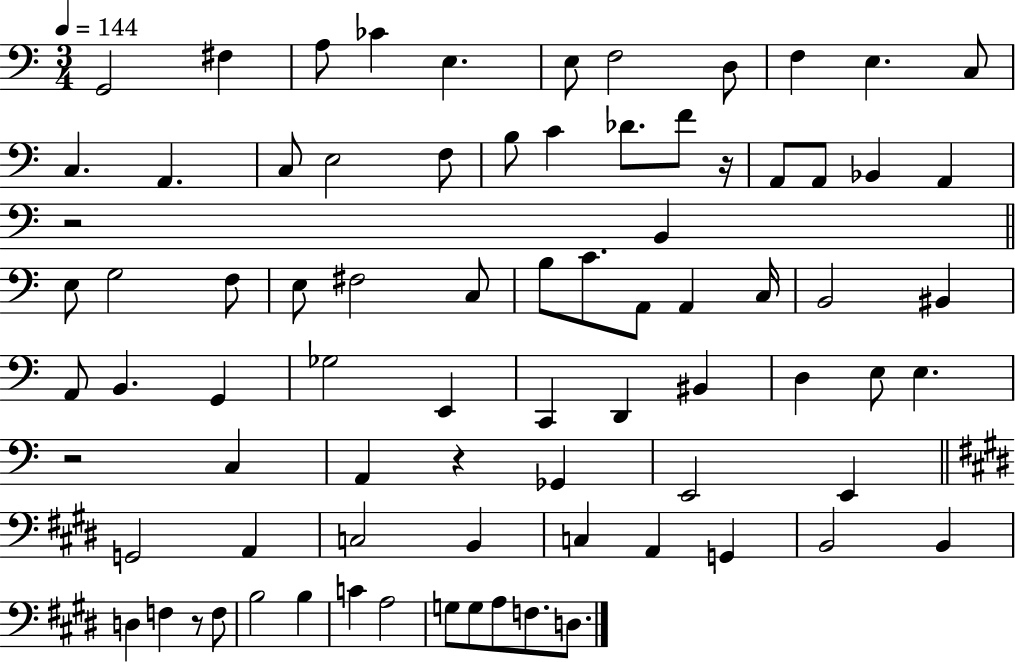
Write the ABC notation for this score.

X:1
T:
M:3/4
L:1/8
Q:1/4=144
K:C clef=bass
G,,4 ^F,2 | A, _C2 E,3 | E, F,4 D, | F,2 E,3 C, |
C,3 A,,3 | C, E,4 F, | B, C2 _D3/2 F z/2 | A,, A,, _B,,2 A,,2 |
z4 B,,2 ||
K:C clef=bass
E, G,4 F, | E, ^F,4 C, | B, C3/2 A,, A,,2 C,/2 | B,,4 ^B,,2 |
A,, B,,3 G,,2 | _G,4 E,,2 | C,,2 D,,2 ^B,,2 | D,2 E, E,3 |
z4 C,2 | A,,2 z2 _G,,2 | E,,4 E,,2 ||
K:E clef=bass
=G,,4 A,,2 | =C,4 B,,2 | =C,2 A,,2 =G,,2 | B,,4 B,,2 |
=D,2 =F,2 z =F, | B,4 B,2 | =C2 A,4 | =G, =G, A, =F,3/2 =D,3/2 |]